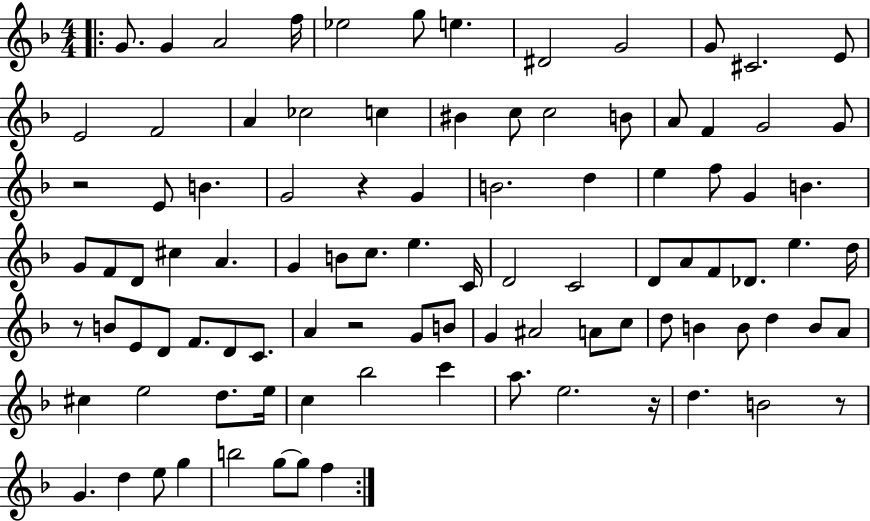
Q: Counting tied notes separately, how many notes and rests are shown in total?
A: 97